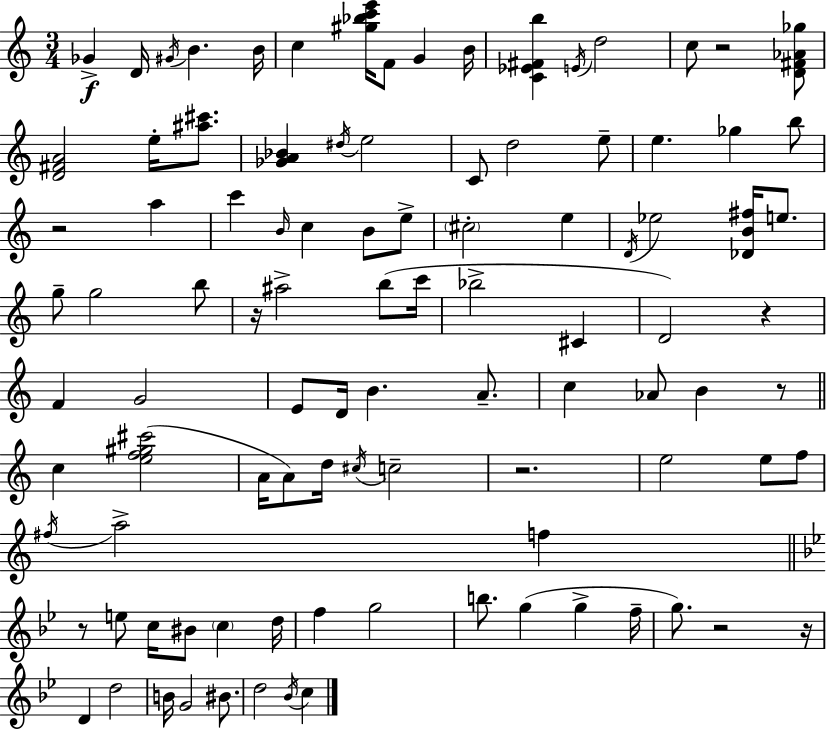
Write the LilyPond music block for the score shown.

{
  \clef treble
  \numericTimeSignature
  \time 3/4
  \key a \minor
  ges'4->\f d'16 \acciaccatura { gis'16 } b'4. b'16 | c''4 <gis'' bes'' c''' e'''>16 f'8 g'4 b'16 | <c' ees' fis' b''>4 \acciaccatura { e'16 } d''2 | c''8 r2 <d' fis' aes' ges''>8 | \break <d' fis' a'>2 e''16-. <ais'' cis'''>8. | <ges' a' bes'>4 \acciaccatura { dis''16 } e''2 | c'8 d''2 e''8-- | e''4. ges''4 b''8 | \break r2 a''4 | c'''4 \grace { b'16 } c''4 b'8 e''8-> | \parenthesize cis''2-. e''4 | \acciaccatura { d'16 } ees''2 <des' b' fis''>16 e''8. | \break g''8-- g''2 b''8 | r16 ais''2-> b''8( c'''16 | bes''2-> cis'4 | d'2) r4 | \break f'4 g'2 | e'8 d'16 b'4. a'8.-- | c''4 aes'8 b'4 r8 | \bar "||" \break \key c \major c''4 <e'' f'' gis'' cis'''>2( | a'16 a'8) d''16 \acciaccatura { cis''16 } c''2-- | r2. | e''2 e''8 f''8 | \break \acciaccatura { fis''16 } a''2-> f''4 | \bar "||" \break \key bes \major r8 e''8 c''16 bis'8 \parenthesize c''4 d''16 | f''4 g''2 | b''8. g''4( g''4-> f''16-- | g''8.) r2 r16 | \break d'4 d''2 | b'16 g'2 bis'8. | d''2 \acciaccatura { bes'16 } c''4 | \bar "|."
}